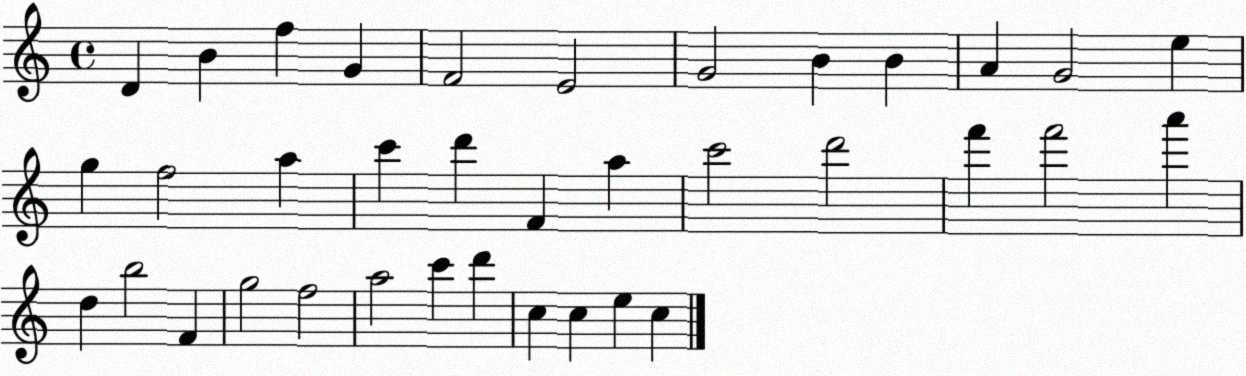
X:1
T:
M:C
L:1/8
K:C
D2 B2 f2 G2 | F4 E4 | G4 B2 B2 | A2 G4 e2 |
g2 f4 a2 | c'2 d'2 F2 a2 | c'4 d'4 | f'2 f'4 a'2 |
d2 b4 F2 | g4 f4 | a4 c'2 d'2 | c2 c2 e2 c2 |]